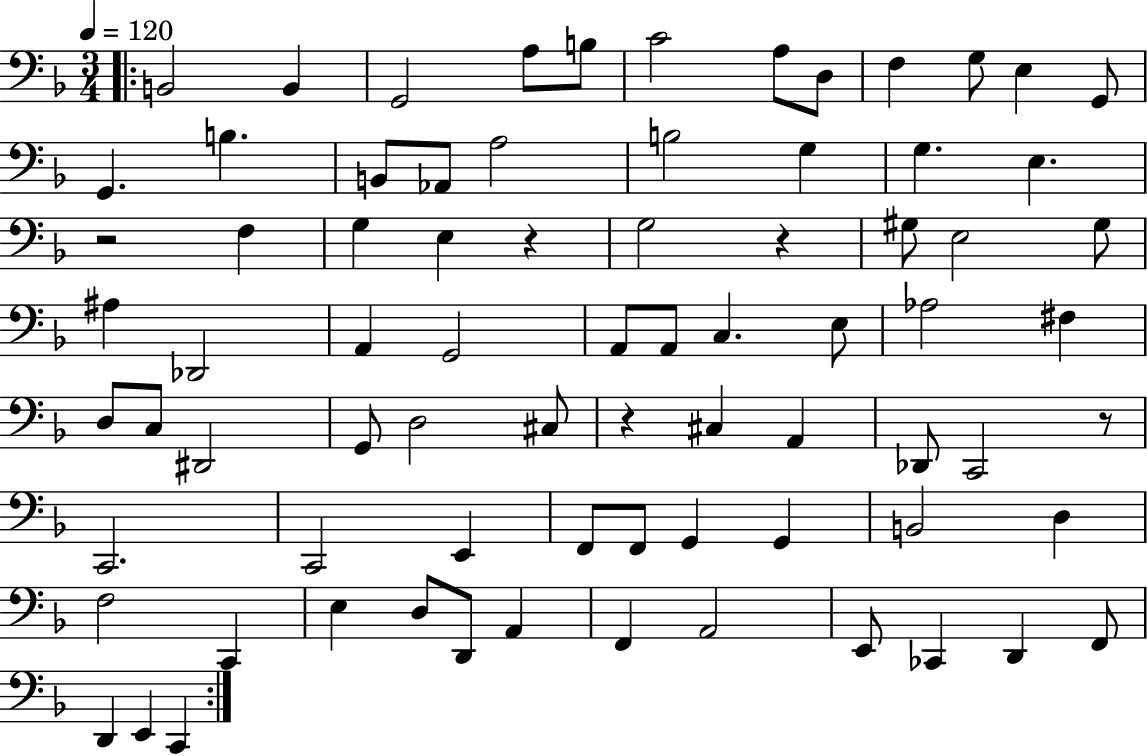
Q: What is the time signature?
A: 3/4